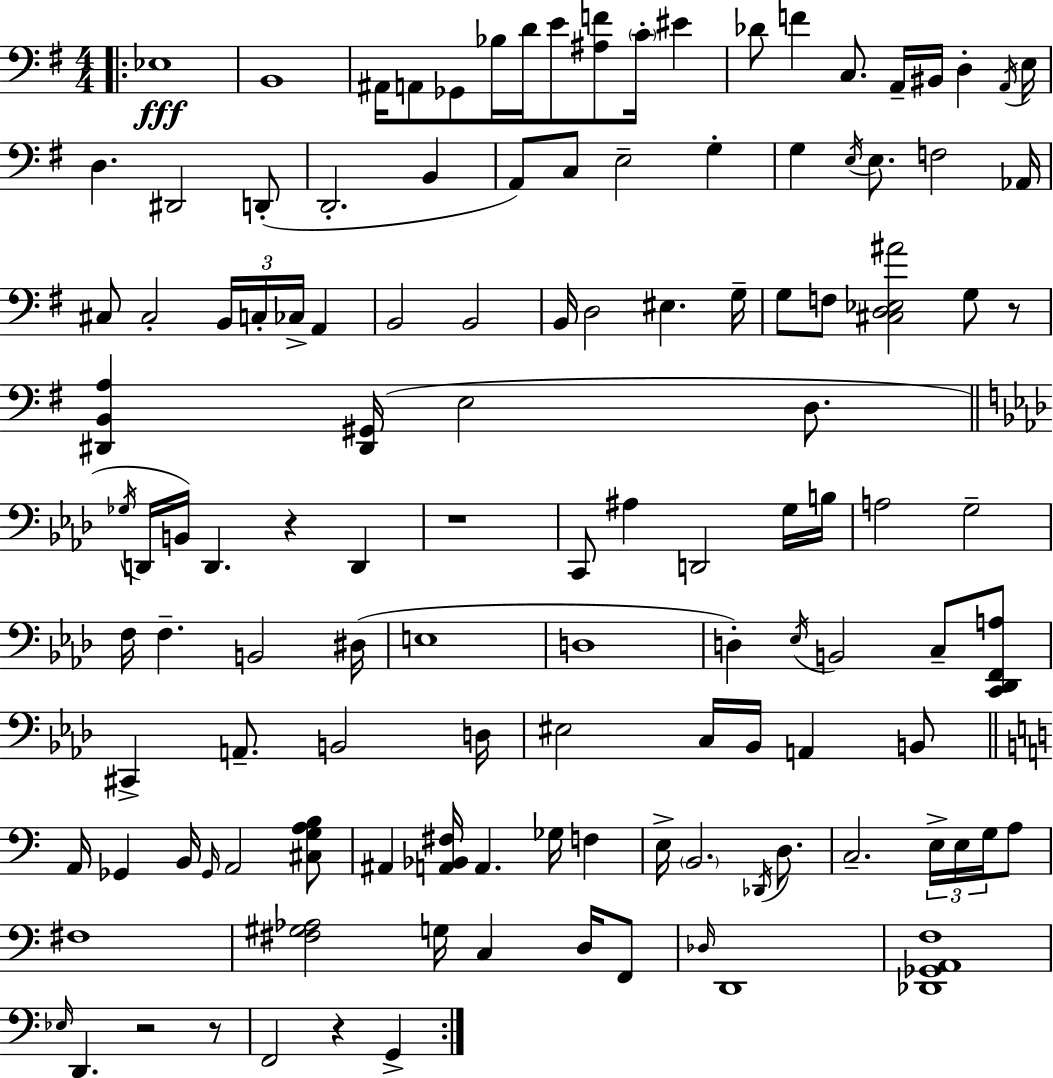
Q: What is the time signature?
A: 4/4